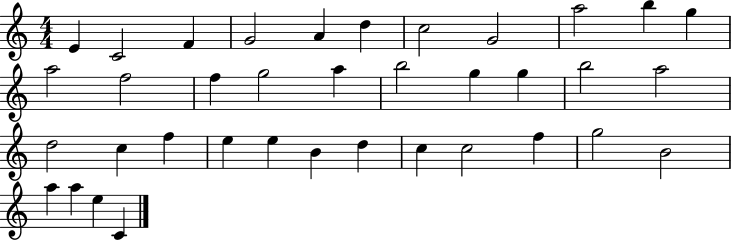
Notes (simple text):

E4/q C4/h F4/q G4/h A4/q D5/q C5/h G4/h A5/h B5/q G5/q A5/h F5/h F5/q G5/h A5/q B5/h G5/q G5/q B5/h A5/h D5/h C5/q F5/q E5/q E5/q B4/q D5/q C5/q C5/h F5/q G5/h B4/h A5/q A5/q E5/q C4/q